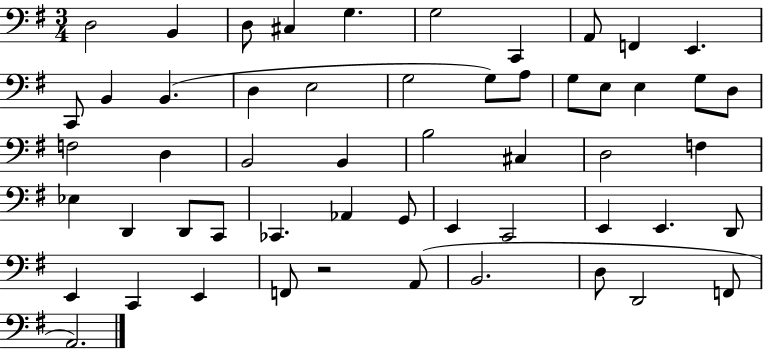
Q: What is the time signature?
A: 3/4